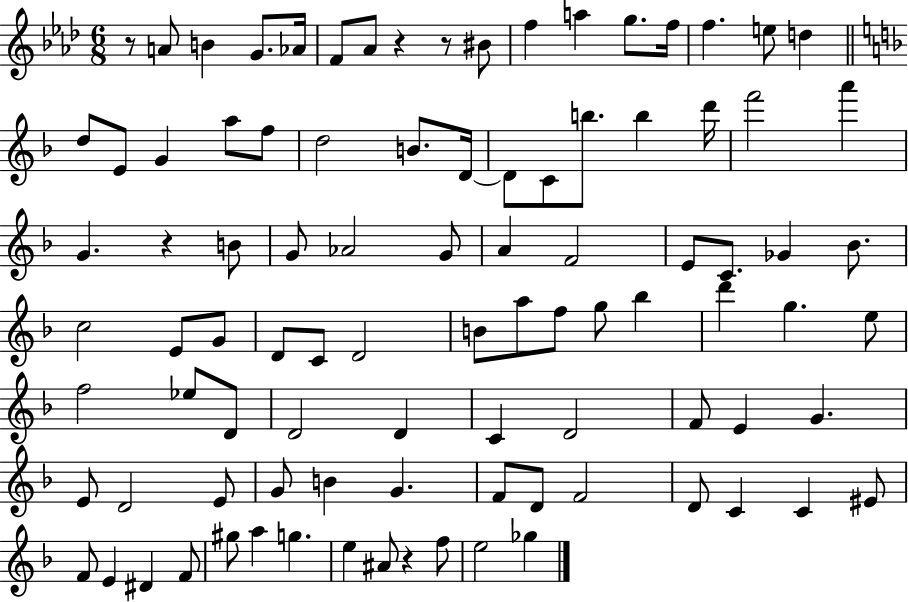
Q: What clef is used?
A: treble